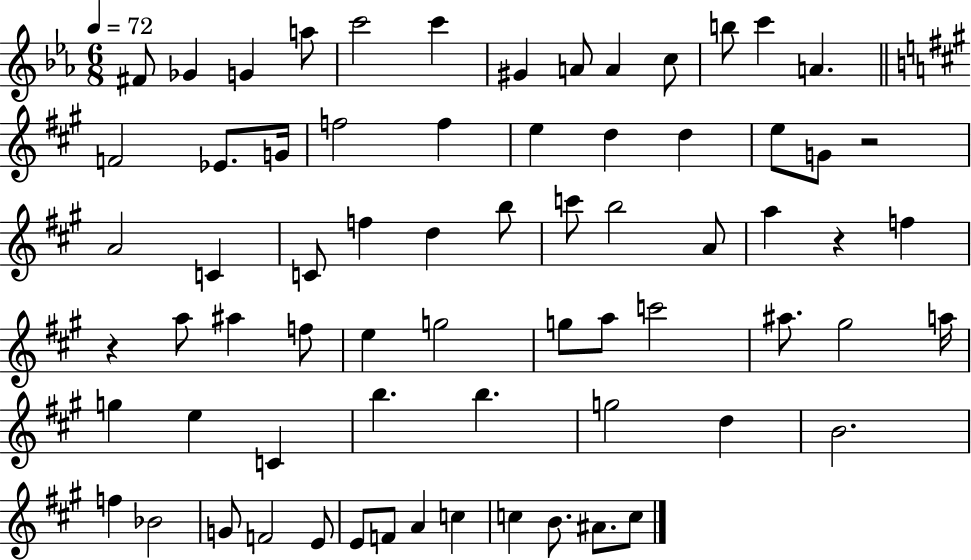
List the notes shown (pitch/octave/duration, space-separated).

F#4/e Gb4/q G4/q A5/e C6/h C6/q G#4/q A4/e A4/q C5/e B5/e C6/q A4/q. F4/h Eb4/e. G4/s F5/h F5/q E5/q D5/q D5/q E5/e G4/e R/h A4/h C4/q C4/e F5/q D5/q B5/e C6/e B5/h A4/e A5/q R/q F5/q R/q A5/e A#5/q F5/e E5/q G5/h G5/e A5/e C6/h A#5/e. G#5/h A5/s G5/q E5/q C4/q B5/q. B5/q. G5/h D5/q B4/h. F5/q Bb4/h G4/e F4/h E4/e E4/e F4/e A4/q C5/q C5/q B4/e. A#4/e. C5/e